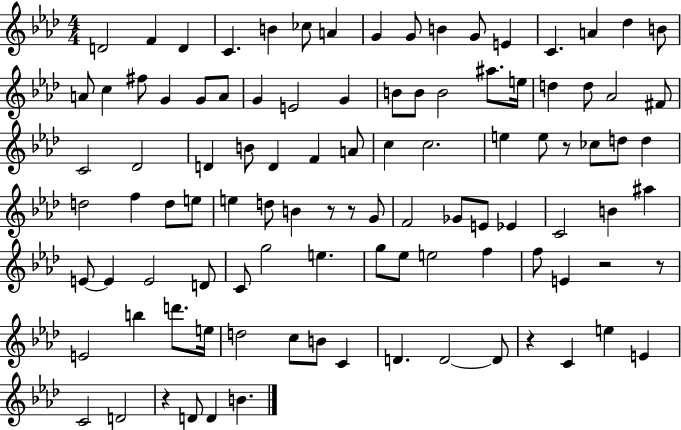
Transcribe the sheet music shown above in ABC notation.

X:1
T:
M:4/4
L:1/8
K:Ab
=D4 F2 =D2 | C3 =B2 _c =A2 | G2 G =B2 G =E2 | C3 =A2 d2 =B |
=A c2 ^f G2 G =A | G2 =E4 G2 | =B =B =B4 ^a3/2 =e/2 | =d2 =d A4 ^F |
C4 D4 | =D2 =B =D2 F2 =A | c2 c6 | =e2 =e z _c =d =d2 |
=d4 f2 =d =e | =e2 =d =B2 z z G | F4 _G =E _E2 | C4 =B2 ^a2 |
=E- =E2 =E4 =D | C g4 =e3 | g e =e4 f2 | f =E2 z4 z |
=E4 =b2 =d'3/2 =e/2 | =d4 c =B C2 | =D3 =D4- =D | z2 C2 =e2 =E2 |
C4 =D4 | z2 =D =D2 =B3 |]